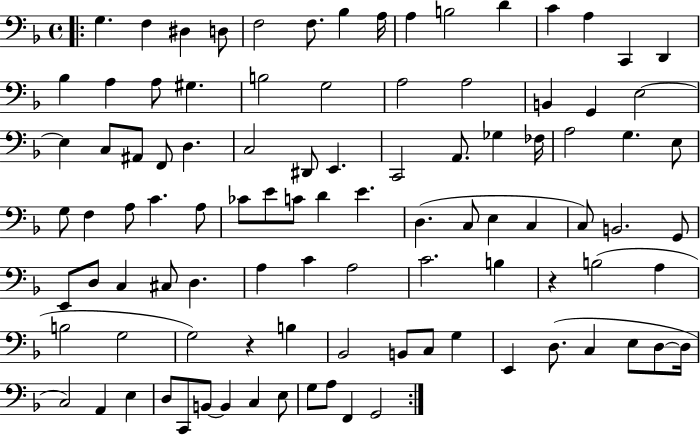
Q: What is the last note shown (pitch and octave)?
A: G2